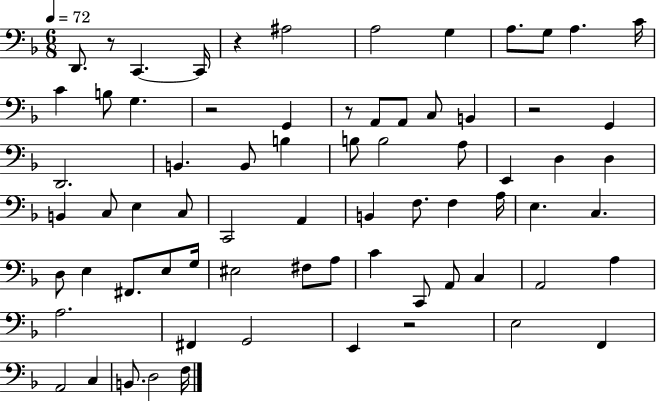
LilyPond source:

{
  \clef bass
  \numericTimeSignature
  \time 6/8
  \key f \major
  \tempo 4 = 72
  d,8. r8 c,4.~ c,16 | r4 ais2 | a2 g4 | a8. g8 a4. c'16 | \break c'4 b8 g4. | r2 g,4 | r8 a,8 a,8 c8 b,4 | r2 g,4 | \break d,2. | b,4. b,8 b4 | b8 b2 a8 | e,4 d4 d4 | \break b,4 c8 e4 c8 | c,2 a,4 | b,4 f8. f4 a16 | e4. c4. | \break d8 e4 fis,8. e8 g16 | eis2 fis8 a8 | c'4 c,8 a,8 c4 | a,2 a4 | \break a2. | fis,4 g,2 | e,4 r2 | e2 f,4 | \break a,2 c4 | b,8. d2 f16 | \bar "|."
}